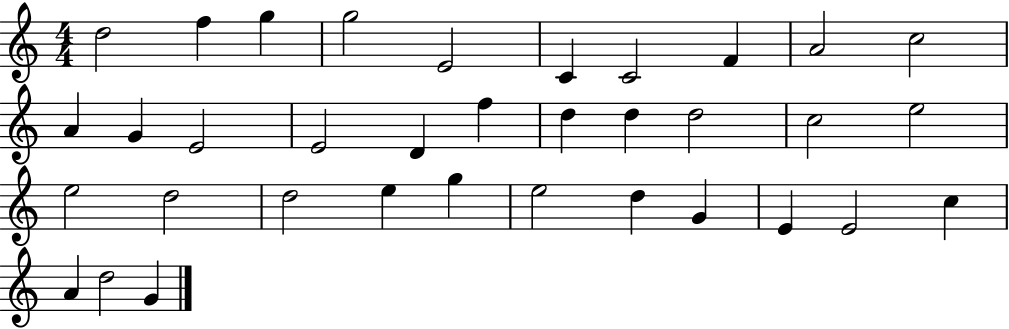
{
  \clef treble
  \numericTimeSignature
  \time 4/4
  \key c \major
  d''2 f''4 g''4 | g''2 e'2 | c'4 c'2 f'4 | a'2 c''2 | \break a'4 g'4 e'2 | e'2 d'4 f''4 | d''4 d''4 d''2 | c''2 e''2 | \break e''2 d''2 | d''2 e''4 g''4 | e''2 d''4 g'4 | e'4 e'2 c''4 | \break a'4 d''2 g'4 | \bar "|."
}